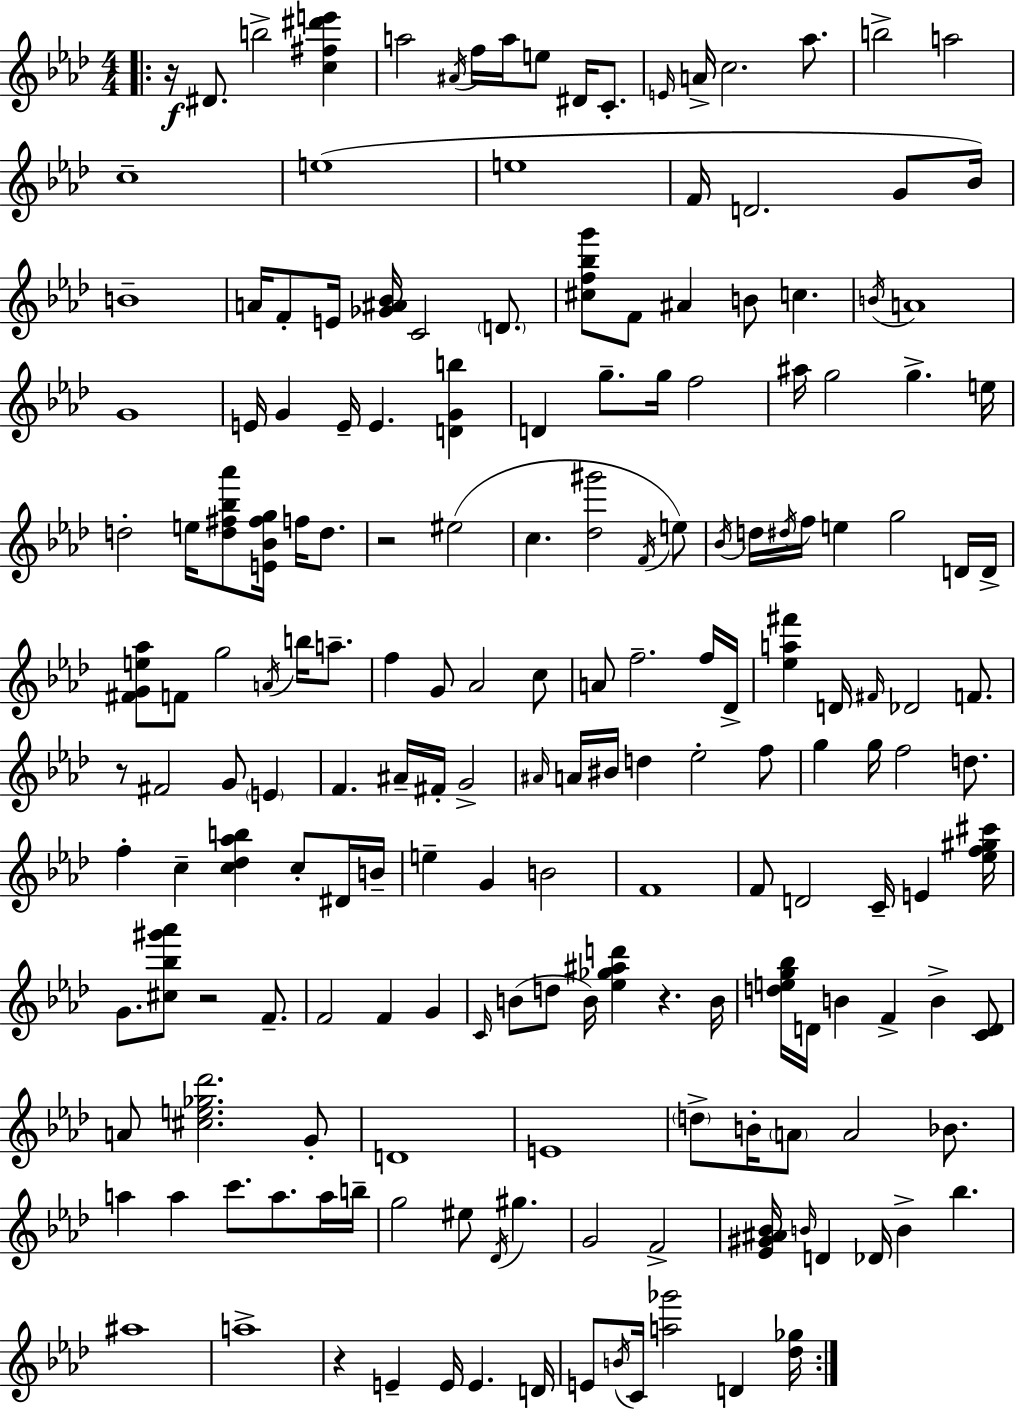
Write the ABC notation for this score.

X:1
T:
M:4/4
L:1/8
K:Fm
|: !f!z/2 ^D3/2 !accent!=b4 [c^f^d'=e']2 | =a4 {/^A/2} f/2 =a/2 =e ^D/2 .C3/2 | {=E/2} !accent!=A/2 c6 _a3/2 | !accent!=b4 =a4 |
!tenuto!c8 | (=e8 | =e8 | F/2 =D6 G B/2) |
!tenuto!=B8 | =A/2 .F =E/2 [_G^AB]/2 C4 =D3/2 | [^cfbg'] F ^A2 =B =c3 | {/=B/2} =A8 |
G8 | =E/2 G2 !tenuto!=E/2 =E3 [=DG=b]2 | =D2 !tenuto!g3/2 g/2 f4 | ^a/2 g4 !accent!g3 =e/2 |
.=d4 =e/2 [=d^fba'] [=EB^fg]/2 =f/2 =d3/2 | z4 (^e4 | c3 [d^g']4 {/F/2} =e) | {/B/2} =d/2 {/^d/2} f/2 =e2 g4 =D/2 !accent!=D/2 |
[^FG=ea] =F g4 {/=A/2} =b/2 !tenuto!=a3/2 | f2 G A4 c | =A !tenuto!f6 f/2 !accent!D/2 | [e=a^f']2 =D/2 {^F/2} _D4 =F3/2 |
z ^F4 G =E2 | F3 !tenuto!^A/2 .^F/2 !accent!G4 | {^A/2} =A/2 ^B/2 =d2 .e4 f | g2 g/2 f4 =d3/2 |
.f2 !tenuto!c2 [cda=b]2 .c ^D/2 !tenuto!=B/2 | !tenuto!=e2 G2 =B4 | F8 | F =D4 !tenuto!C/2 =E2 [_ef^g^c']/2 |
G3/2 [^cb^g'a'] z4 !tenuto!F3/2 | F4 F2 G2 | {C/2} (=B =d =B/2) [e_g^a=d']2 z3 =B/2 | [=d=egb]/2 =D/2 =B2 !accent!F2 !accent!=B2 [C=D] |
=A [^c=e_gd']6 .=G | =D8 | =E8 | !accent!=d .=B/2 =A =A4 _B3/2 |
=a2 =a2 c'3/2 =a3/2 =a/2 !tenuto!=b/2 | g4 ^e {/D/2} ^g3 | G4 !accent!F4 | [E^G^AB]/2 {=B/2} =D2 _D/2 !accent!=B2 _b3 |
^a8 | !accent!=a8 | z2 !tenuto!=E2 =E/2 =E3 =D/2 | =E {/=B/2} C/2 [=a_g']4 =D2 [_d_g]/2 :|